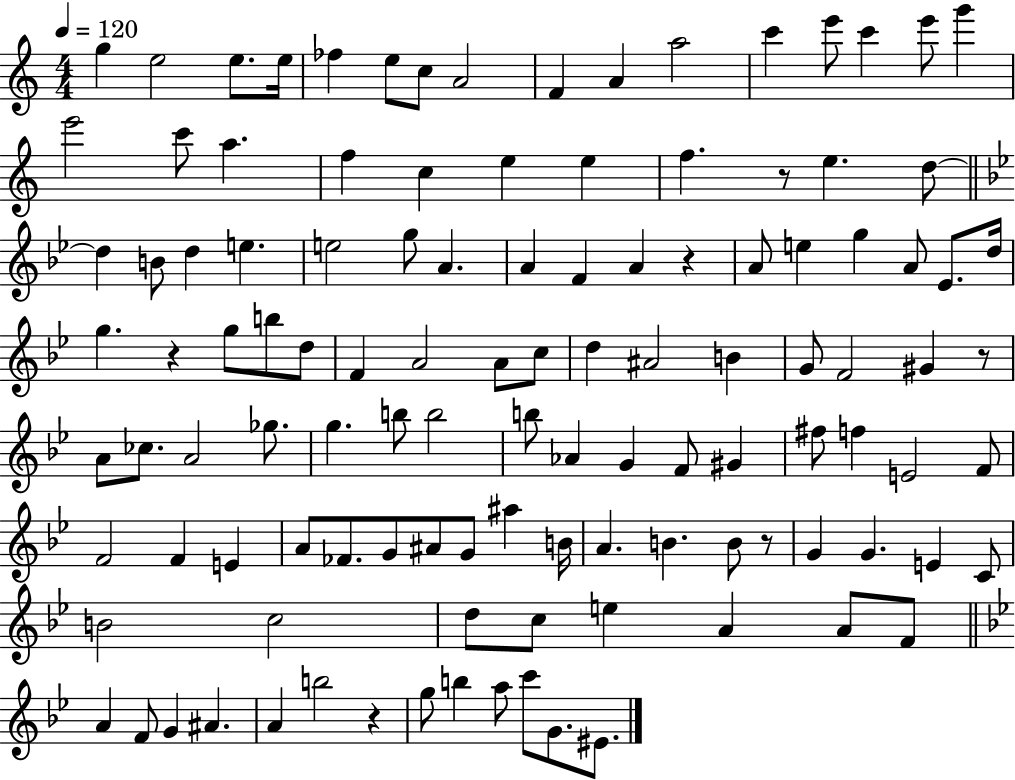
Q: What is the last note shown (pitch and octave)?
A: E#4